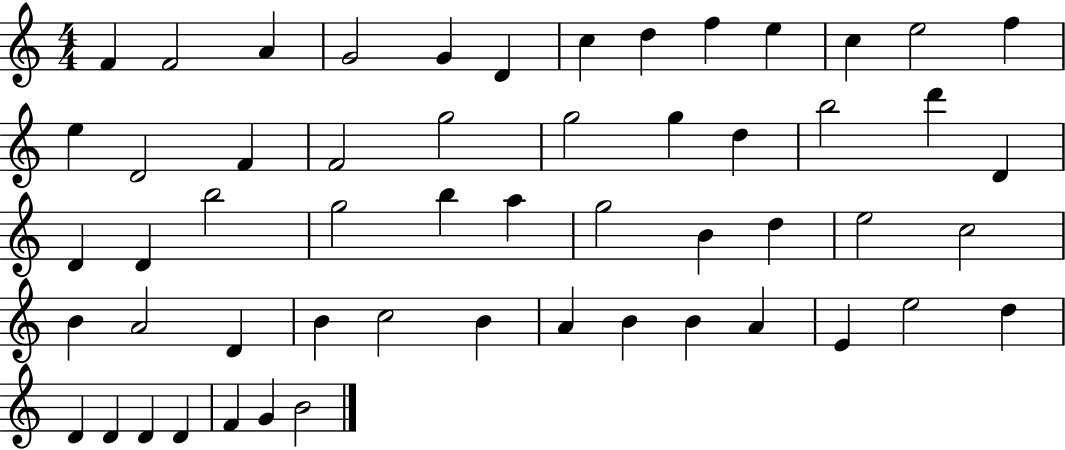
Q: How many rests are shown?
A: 0